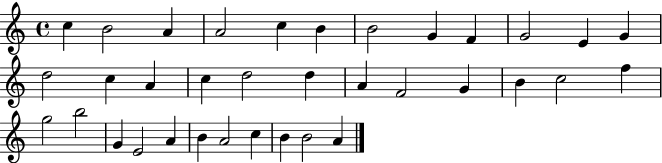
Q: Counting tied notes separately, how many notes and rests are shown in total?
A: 35